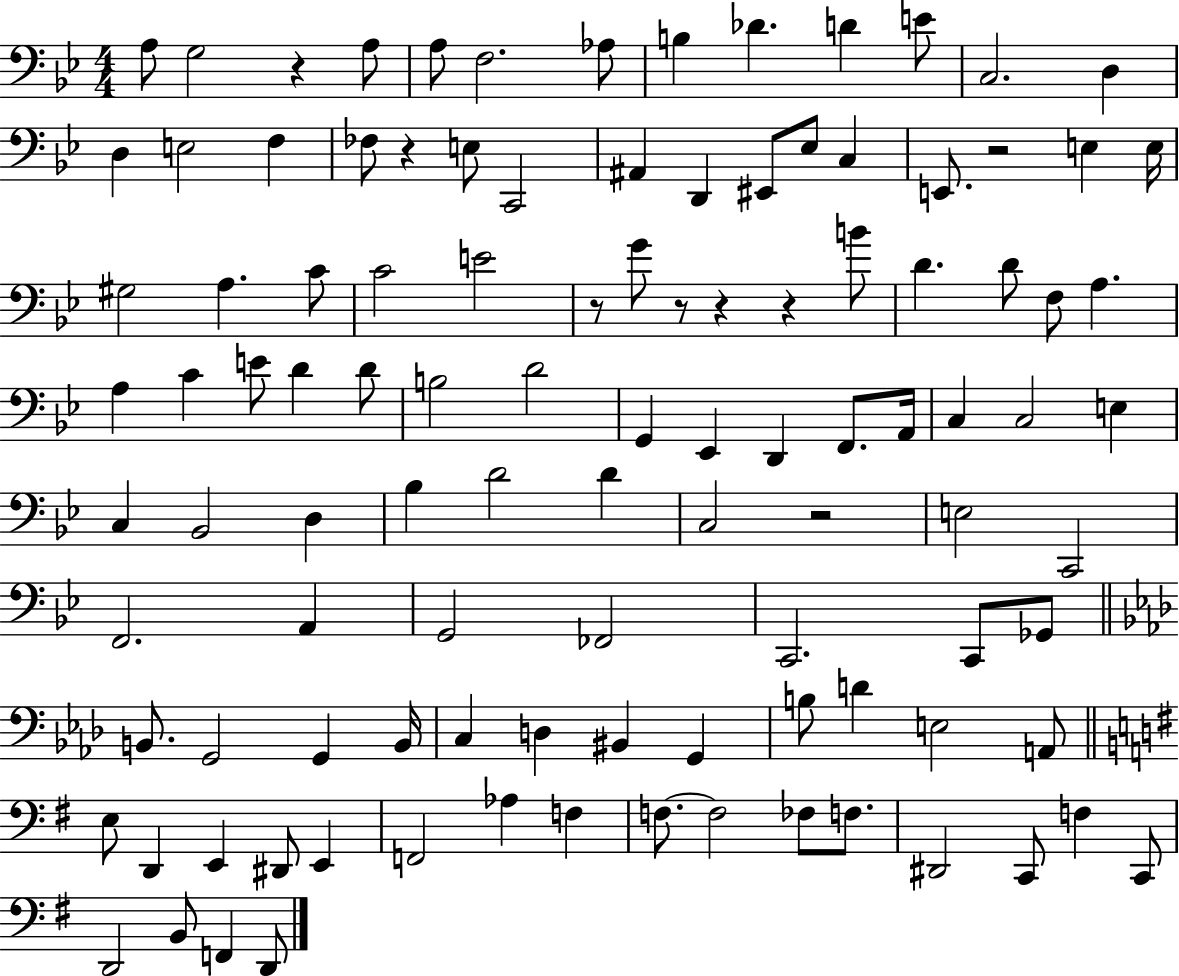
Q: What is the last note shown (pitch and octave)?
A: D2